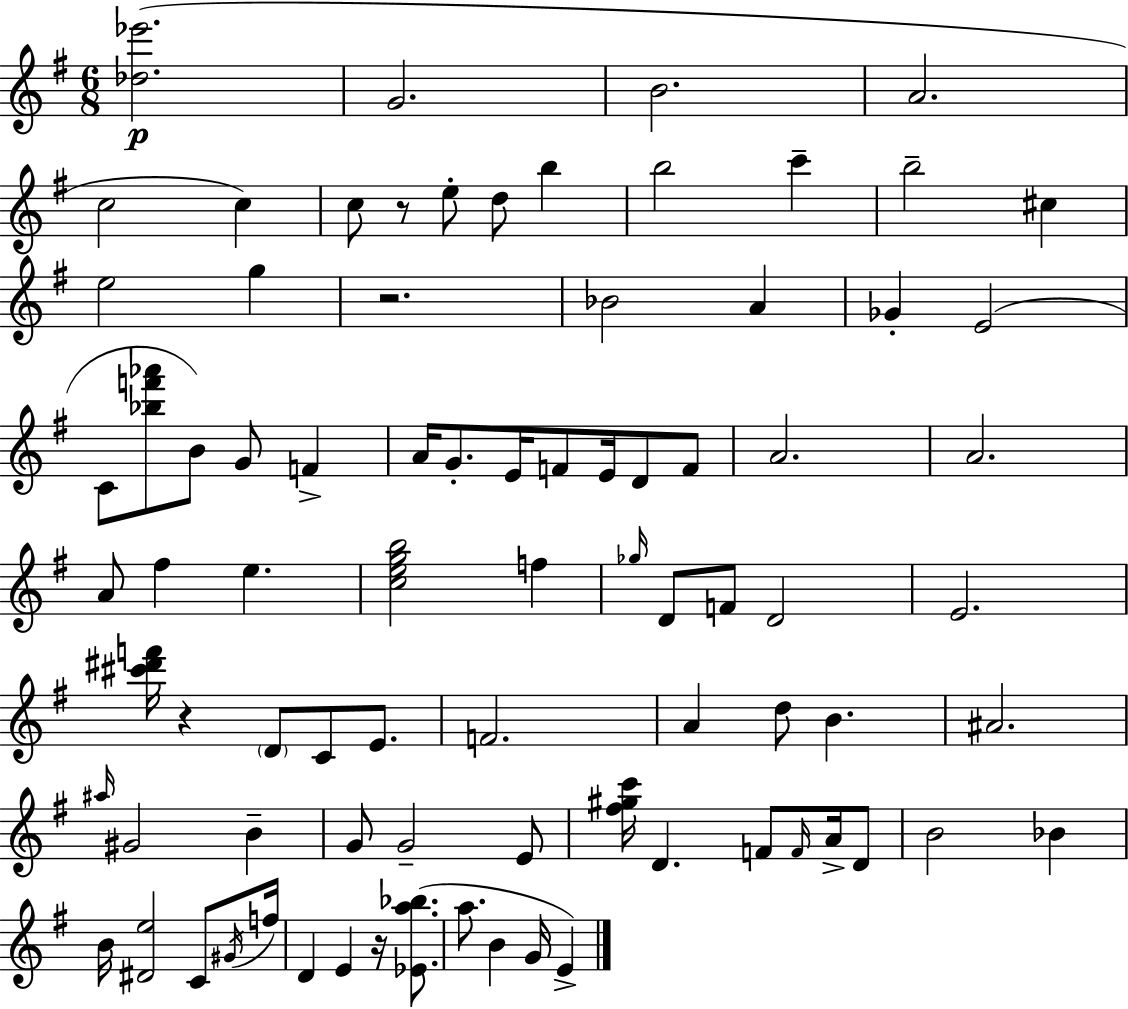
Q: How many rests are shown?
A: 4